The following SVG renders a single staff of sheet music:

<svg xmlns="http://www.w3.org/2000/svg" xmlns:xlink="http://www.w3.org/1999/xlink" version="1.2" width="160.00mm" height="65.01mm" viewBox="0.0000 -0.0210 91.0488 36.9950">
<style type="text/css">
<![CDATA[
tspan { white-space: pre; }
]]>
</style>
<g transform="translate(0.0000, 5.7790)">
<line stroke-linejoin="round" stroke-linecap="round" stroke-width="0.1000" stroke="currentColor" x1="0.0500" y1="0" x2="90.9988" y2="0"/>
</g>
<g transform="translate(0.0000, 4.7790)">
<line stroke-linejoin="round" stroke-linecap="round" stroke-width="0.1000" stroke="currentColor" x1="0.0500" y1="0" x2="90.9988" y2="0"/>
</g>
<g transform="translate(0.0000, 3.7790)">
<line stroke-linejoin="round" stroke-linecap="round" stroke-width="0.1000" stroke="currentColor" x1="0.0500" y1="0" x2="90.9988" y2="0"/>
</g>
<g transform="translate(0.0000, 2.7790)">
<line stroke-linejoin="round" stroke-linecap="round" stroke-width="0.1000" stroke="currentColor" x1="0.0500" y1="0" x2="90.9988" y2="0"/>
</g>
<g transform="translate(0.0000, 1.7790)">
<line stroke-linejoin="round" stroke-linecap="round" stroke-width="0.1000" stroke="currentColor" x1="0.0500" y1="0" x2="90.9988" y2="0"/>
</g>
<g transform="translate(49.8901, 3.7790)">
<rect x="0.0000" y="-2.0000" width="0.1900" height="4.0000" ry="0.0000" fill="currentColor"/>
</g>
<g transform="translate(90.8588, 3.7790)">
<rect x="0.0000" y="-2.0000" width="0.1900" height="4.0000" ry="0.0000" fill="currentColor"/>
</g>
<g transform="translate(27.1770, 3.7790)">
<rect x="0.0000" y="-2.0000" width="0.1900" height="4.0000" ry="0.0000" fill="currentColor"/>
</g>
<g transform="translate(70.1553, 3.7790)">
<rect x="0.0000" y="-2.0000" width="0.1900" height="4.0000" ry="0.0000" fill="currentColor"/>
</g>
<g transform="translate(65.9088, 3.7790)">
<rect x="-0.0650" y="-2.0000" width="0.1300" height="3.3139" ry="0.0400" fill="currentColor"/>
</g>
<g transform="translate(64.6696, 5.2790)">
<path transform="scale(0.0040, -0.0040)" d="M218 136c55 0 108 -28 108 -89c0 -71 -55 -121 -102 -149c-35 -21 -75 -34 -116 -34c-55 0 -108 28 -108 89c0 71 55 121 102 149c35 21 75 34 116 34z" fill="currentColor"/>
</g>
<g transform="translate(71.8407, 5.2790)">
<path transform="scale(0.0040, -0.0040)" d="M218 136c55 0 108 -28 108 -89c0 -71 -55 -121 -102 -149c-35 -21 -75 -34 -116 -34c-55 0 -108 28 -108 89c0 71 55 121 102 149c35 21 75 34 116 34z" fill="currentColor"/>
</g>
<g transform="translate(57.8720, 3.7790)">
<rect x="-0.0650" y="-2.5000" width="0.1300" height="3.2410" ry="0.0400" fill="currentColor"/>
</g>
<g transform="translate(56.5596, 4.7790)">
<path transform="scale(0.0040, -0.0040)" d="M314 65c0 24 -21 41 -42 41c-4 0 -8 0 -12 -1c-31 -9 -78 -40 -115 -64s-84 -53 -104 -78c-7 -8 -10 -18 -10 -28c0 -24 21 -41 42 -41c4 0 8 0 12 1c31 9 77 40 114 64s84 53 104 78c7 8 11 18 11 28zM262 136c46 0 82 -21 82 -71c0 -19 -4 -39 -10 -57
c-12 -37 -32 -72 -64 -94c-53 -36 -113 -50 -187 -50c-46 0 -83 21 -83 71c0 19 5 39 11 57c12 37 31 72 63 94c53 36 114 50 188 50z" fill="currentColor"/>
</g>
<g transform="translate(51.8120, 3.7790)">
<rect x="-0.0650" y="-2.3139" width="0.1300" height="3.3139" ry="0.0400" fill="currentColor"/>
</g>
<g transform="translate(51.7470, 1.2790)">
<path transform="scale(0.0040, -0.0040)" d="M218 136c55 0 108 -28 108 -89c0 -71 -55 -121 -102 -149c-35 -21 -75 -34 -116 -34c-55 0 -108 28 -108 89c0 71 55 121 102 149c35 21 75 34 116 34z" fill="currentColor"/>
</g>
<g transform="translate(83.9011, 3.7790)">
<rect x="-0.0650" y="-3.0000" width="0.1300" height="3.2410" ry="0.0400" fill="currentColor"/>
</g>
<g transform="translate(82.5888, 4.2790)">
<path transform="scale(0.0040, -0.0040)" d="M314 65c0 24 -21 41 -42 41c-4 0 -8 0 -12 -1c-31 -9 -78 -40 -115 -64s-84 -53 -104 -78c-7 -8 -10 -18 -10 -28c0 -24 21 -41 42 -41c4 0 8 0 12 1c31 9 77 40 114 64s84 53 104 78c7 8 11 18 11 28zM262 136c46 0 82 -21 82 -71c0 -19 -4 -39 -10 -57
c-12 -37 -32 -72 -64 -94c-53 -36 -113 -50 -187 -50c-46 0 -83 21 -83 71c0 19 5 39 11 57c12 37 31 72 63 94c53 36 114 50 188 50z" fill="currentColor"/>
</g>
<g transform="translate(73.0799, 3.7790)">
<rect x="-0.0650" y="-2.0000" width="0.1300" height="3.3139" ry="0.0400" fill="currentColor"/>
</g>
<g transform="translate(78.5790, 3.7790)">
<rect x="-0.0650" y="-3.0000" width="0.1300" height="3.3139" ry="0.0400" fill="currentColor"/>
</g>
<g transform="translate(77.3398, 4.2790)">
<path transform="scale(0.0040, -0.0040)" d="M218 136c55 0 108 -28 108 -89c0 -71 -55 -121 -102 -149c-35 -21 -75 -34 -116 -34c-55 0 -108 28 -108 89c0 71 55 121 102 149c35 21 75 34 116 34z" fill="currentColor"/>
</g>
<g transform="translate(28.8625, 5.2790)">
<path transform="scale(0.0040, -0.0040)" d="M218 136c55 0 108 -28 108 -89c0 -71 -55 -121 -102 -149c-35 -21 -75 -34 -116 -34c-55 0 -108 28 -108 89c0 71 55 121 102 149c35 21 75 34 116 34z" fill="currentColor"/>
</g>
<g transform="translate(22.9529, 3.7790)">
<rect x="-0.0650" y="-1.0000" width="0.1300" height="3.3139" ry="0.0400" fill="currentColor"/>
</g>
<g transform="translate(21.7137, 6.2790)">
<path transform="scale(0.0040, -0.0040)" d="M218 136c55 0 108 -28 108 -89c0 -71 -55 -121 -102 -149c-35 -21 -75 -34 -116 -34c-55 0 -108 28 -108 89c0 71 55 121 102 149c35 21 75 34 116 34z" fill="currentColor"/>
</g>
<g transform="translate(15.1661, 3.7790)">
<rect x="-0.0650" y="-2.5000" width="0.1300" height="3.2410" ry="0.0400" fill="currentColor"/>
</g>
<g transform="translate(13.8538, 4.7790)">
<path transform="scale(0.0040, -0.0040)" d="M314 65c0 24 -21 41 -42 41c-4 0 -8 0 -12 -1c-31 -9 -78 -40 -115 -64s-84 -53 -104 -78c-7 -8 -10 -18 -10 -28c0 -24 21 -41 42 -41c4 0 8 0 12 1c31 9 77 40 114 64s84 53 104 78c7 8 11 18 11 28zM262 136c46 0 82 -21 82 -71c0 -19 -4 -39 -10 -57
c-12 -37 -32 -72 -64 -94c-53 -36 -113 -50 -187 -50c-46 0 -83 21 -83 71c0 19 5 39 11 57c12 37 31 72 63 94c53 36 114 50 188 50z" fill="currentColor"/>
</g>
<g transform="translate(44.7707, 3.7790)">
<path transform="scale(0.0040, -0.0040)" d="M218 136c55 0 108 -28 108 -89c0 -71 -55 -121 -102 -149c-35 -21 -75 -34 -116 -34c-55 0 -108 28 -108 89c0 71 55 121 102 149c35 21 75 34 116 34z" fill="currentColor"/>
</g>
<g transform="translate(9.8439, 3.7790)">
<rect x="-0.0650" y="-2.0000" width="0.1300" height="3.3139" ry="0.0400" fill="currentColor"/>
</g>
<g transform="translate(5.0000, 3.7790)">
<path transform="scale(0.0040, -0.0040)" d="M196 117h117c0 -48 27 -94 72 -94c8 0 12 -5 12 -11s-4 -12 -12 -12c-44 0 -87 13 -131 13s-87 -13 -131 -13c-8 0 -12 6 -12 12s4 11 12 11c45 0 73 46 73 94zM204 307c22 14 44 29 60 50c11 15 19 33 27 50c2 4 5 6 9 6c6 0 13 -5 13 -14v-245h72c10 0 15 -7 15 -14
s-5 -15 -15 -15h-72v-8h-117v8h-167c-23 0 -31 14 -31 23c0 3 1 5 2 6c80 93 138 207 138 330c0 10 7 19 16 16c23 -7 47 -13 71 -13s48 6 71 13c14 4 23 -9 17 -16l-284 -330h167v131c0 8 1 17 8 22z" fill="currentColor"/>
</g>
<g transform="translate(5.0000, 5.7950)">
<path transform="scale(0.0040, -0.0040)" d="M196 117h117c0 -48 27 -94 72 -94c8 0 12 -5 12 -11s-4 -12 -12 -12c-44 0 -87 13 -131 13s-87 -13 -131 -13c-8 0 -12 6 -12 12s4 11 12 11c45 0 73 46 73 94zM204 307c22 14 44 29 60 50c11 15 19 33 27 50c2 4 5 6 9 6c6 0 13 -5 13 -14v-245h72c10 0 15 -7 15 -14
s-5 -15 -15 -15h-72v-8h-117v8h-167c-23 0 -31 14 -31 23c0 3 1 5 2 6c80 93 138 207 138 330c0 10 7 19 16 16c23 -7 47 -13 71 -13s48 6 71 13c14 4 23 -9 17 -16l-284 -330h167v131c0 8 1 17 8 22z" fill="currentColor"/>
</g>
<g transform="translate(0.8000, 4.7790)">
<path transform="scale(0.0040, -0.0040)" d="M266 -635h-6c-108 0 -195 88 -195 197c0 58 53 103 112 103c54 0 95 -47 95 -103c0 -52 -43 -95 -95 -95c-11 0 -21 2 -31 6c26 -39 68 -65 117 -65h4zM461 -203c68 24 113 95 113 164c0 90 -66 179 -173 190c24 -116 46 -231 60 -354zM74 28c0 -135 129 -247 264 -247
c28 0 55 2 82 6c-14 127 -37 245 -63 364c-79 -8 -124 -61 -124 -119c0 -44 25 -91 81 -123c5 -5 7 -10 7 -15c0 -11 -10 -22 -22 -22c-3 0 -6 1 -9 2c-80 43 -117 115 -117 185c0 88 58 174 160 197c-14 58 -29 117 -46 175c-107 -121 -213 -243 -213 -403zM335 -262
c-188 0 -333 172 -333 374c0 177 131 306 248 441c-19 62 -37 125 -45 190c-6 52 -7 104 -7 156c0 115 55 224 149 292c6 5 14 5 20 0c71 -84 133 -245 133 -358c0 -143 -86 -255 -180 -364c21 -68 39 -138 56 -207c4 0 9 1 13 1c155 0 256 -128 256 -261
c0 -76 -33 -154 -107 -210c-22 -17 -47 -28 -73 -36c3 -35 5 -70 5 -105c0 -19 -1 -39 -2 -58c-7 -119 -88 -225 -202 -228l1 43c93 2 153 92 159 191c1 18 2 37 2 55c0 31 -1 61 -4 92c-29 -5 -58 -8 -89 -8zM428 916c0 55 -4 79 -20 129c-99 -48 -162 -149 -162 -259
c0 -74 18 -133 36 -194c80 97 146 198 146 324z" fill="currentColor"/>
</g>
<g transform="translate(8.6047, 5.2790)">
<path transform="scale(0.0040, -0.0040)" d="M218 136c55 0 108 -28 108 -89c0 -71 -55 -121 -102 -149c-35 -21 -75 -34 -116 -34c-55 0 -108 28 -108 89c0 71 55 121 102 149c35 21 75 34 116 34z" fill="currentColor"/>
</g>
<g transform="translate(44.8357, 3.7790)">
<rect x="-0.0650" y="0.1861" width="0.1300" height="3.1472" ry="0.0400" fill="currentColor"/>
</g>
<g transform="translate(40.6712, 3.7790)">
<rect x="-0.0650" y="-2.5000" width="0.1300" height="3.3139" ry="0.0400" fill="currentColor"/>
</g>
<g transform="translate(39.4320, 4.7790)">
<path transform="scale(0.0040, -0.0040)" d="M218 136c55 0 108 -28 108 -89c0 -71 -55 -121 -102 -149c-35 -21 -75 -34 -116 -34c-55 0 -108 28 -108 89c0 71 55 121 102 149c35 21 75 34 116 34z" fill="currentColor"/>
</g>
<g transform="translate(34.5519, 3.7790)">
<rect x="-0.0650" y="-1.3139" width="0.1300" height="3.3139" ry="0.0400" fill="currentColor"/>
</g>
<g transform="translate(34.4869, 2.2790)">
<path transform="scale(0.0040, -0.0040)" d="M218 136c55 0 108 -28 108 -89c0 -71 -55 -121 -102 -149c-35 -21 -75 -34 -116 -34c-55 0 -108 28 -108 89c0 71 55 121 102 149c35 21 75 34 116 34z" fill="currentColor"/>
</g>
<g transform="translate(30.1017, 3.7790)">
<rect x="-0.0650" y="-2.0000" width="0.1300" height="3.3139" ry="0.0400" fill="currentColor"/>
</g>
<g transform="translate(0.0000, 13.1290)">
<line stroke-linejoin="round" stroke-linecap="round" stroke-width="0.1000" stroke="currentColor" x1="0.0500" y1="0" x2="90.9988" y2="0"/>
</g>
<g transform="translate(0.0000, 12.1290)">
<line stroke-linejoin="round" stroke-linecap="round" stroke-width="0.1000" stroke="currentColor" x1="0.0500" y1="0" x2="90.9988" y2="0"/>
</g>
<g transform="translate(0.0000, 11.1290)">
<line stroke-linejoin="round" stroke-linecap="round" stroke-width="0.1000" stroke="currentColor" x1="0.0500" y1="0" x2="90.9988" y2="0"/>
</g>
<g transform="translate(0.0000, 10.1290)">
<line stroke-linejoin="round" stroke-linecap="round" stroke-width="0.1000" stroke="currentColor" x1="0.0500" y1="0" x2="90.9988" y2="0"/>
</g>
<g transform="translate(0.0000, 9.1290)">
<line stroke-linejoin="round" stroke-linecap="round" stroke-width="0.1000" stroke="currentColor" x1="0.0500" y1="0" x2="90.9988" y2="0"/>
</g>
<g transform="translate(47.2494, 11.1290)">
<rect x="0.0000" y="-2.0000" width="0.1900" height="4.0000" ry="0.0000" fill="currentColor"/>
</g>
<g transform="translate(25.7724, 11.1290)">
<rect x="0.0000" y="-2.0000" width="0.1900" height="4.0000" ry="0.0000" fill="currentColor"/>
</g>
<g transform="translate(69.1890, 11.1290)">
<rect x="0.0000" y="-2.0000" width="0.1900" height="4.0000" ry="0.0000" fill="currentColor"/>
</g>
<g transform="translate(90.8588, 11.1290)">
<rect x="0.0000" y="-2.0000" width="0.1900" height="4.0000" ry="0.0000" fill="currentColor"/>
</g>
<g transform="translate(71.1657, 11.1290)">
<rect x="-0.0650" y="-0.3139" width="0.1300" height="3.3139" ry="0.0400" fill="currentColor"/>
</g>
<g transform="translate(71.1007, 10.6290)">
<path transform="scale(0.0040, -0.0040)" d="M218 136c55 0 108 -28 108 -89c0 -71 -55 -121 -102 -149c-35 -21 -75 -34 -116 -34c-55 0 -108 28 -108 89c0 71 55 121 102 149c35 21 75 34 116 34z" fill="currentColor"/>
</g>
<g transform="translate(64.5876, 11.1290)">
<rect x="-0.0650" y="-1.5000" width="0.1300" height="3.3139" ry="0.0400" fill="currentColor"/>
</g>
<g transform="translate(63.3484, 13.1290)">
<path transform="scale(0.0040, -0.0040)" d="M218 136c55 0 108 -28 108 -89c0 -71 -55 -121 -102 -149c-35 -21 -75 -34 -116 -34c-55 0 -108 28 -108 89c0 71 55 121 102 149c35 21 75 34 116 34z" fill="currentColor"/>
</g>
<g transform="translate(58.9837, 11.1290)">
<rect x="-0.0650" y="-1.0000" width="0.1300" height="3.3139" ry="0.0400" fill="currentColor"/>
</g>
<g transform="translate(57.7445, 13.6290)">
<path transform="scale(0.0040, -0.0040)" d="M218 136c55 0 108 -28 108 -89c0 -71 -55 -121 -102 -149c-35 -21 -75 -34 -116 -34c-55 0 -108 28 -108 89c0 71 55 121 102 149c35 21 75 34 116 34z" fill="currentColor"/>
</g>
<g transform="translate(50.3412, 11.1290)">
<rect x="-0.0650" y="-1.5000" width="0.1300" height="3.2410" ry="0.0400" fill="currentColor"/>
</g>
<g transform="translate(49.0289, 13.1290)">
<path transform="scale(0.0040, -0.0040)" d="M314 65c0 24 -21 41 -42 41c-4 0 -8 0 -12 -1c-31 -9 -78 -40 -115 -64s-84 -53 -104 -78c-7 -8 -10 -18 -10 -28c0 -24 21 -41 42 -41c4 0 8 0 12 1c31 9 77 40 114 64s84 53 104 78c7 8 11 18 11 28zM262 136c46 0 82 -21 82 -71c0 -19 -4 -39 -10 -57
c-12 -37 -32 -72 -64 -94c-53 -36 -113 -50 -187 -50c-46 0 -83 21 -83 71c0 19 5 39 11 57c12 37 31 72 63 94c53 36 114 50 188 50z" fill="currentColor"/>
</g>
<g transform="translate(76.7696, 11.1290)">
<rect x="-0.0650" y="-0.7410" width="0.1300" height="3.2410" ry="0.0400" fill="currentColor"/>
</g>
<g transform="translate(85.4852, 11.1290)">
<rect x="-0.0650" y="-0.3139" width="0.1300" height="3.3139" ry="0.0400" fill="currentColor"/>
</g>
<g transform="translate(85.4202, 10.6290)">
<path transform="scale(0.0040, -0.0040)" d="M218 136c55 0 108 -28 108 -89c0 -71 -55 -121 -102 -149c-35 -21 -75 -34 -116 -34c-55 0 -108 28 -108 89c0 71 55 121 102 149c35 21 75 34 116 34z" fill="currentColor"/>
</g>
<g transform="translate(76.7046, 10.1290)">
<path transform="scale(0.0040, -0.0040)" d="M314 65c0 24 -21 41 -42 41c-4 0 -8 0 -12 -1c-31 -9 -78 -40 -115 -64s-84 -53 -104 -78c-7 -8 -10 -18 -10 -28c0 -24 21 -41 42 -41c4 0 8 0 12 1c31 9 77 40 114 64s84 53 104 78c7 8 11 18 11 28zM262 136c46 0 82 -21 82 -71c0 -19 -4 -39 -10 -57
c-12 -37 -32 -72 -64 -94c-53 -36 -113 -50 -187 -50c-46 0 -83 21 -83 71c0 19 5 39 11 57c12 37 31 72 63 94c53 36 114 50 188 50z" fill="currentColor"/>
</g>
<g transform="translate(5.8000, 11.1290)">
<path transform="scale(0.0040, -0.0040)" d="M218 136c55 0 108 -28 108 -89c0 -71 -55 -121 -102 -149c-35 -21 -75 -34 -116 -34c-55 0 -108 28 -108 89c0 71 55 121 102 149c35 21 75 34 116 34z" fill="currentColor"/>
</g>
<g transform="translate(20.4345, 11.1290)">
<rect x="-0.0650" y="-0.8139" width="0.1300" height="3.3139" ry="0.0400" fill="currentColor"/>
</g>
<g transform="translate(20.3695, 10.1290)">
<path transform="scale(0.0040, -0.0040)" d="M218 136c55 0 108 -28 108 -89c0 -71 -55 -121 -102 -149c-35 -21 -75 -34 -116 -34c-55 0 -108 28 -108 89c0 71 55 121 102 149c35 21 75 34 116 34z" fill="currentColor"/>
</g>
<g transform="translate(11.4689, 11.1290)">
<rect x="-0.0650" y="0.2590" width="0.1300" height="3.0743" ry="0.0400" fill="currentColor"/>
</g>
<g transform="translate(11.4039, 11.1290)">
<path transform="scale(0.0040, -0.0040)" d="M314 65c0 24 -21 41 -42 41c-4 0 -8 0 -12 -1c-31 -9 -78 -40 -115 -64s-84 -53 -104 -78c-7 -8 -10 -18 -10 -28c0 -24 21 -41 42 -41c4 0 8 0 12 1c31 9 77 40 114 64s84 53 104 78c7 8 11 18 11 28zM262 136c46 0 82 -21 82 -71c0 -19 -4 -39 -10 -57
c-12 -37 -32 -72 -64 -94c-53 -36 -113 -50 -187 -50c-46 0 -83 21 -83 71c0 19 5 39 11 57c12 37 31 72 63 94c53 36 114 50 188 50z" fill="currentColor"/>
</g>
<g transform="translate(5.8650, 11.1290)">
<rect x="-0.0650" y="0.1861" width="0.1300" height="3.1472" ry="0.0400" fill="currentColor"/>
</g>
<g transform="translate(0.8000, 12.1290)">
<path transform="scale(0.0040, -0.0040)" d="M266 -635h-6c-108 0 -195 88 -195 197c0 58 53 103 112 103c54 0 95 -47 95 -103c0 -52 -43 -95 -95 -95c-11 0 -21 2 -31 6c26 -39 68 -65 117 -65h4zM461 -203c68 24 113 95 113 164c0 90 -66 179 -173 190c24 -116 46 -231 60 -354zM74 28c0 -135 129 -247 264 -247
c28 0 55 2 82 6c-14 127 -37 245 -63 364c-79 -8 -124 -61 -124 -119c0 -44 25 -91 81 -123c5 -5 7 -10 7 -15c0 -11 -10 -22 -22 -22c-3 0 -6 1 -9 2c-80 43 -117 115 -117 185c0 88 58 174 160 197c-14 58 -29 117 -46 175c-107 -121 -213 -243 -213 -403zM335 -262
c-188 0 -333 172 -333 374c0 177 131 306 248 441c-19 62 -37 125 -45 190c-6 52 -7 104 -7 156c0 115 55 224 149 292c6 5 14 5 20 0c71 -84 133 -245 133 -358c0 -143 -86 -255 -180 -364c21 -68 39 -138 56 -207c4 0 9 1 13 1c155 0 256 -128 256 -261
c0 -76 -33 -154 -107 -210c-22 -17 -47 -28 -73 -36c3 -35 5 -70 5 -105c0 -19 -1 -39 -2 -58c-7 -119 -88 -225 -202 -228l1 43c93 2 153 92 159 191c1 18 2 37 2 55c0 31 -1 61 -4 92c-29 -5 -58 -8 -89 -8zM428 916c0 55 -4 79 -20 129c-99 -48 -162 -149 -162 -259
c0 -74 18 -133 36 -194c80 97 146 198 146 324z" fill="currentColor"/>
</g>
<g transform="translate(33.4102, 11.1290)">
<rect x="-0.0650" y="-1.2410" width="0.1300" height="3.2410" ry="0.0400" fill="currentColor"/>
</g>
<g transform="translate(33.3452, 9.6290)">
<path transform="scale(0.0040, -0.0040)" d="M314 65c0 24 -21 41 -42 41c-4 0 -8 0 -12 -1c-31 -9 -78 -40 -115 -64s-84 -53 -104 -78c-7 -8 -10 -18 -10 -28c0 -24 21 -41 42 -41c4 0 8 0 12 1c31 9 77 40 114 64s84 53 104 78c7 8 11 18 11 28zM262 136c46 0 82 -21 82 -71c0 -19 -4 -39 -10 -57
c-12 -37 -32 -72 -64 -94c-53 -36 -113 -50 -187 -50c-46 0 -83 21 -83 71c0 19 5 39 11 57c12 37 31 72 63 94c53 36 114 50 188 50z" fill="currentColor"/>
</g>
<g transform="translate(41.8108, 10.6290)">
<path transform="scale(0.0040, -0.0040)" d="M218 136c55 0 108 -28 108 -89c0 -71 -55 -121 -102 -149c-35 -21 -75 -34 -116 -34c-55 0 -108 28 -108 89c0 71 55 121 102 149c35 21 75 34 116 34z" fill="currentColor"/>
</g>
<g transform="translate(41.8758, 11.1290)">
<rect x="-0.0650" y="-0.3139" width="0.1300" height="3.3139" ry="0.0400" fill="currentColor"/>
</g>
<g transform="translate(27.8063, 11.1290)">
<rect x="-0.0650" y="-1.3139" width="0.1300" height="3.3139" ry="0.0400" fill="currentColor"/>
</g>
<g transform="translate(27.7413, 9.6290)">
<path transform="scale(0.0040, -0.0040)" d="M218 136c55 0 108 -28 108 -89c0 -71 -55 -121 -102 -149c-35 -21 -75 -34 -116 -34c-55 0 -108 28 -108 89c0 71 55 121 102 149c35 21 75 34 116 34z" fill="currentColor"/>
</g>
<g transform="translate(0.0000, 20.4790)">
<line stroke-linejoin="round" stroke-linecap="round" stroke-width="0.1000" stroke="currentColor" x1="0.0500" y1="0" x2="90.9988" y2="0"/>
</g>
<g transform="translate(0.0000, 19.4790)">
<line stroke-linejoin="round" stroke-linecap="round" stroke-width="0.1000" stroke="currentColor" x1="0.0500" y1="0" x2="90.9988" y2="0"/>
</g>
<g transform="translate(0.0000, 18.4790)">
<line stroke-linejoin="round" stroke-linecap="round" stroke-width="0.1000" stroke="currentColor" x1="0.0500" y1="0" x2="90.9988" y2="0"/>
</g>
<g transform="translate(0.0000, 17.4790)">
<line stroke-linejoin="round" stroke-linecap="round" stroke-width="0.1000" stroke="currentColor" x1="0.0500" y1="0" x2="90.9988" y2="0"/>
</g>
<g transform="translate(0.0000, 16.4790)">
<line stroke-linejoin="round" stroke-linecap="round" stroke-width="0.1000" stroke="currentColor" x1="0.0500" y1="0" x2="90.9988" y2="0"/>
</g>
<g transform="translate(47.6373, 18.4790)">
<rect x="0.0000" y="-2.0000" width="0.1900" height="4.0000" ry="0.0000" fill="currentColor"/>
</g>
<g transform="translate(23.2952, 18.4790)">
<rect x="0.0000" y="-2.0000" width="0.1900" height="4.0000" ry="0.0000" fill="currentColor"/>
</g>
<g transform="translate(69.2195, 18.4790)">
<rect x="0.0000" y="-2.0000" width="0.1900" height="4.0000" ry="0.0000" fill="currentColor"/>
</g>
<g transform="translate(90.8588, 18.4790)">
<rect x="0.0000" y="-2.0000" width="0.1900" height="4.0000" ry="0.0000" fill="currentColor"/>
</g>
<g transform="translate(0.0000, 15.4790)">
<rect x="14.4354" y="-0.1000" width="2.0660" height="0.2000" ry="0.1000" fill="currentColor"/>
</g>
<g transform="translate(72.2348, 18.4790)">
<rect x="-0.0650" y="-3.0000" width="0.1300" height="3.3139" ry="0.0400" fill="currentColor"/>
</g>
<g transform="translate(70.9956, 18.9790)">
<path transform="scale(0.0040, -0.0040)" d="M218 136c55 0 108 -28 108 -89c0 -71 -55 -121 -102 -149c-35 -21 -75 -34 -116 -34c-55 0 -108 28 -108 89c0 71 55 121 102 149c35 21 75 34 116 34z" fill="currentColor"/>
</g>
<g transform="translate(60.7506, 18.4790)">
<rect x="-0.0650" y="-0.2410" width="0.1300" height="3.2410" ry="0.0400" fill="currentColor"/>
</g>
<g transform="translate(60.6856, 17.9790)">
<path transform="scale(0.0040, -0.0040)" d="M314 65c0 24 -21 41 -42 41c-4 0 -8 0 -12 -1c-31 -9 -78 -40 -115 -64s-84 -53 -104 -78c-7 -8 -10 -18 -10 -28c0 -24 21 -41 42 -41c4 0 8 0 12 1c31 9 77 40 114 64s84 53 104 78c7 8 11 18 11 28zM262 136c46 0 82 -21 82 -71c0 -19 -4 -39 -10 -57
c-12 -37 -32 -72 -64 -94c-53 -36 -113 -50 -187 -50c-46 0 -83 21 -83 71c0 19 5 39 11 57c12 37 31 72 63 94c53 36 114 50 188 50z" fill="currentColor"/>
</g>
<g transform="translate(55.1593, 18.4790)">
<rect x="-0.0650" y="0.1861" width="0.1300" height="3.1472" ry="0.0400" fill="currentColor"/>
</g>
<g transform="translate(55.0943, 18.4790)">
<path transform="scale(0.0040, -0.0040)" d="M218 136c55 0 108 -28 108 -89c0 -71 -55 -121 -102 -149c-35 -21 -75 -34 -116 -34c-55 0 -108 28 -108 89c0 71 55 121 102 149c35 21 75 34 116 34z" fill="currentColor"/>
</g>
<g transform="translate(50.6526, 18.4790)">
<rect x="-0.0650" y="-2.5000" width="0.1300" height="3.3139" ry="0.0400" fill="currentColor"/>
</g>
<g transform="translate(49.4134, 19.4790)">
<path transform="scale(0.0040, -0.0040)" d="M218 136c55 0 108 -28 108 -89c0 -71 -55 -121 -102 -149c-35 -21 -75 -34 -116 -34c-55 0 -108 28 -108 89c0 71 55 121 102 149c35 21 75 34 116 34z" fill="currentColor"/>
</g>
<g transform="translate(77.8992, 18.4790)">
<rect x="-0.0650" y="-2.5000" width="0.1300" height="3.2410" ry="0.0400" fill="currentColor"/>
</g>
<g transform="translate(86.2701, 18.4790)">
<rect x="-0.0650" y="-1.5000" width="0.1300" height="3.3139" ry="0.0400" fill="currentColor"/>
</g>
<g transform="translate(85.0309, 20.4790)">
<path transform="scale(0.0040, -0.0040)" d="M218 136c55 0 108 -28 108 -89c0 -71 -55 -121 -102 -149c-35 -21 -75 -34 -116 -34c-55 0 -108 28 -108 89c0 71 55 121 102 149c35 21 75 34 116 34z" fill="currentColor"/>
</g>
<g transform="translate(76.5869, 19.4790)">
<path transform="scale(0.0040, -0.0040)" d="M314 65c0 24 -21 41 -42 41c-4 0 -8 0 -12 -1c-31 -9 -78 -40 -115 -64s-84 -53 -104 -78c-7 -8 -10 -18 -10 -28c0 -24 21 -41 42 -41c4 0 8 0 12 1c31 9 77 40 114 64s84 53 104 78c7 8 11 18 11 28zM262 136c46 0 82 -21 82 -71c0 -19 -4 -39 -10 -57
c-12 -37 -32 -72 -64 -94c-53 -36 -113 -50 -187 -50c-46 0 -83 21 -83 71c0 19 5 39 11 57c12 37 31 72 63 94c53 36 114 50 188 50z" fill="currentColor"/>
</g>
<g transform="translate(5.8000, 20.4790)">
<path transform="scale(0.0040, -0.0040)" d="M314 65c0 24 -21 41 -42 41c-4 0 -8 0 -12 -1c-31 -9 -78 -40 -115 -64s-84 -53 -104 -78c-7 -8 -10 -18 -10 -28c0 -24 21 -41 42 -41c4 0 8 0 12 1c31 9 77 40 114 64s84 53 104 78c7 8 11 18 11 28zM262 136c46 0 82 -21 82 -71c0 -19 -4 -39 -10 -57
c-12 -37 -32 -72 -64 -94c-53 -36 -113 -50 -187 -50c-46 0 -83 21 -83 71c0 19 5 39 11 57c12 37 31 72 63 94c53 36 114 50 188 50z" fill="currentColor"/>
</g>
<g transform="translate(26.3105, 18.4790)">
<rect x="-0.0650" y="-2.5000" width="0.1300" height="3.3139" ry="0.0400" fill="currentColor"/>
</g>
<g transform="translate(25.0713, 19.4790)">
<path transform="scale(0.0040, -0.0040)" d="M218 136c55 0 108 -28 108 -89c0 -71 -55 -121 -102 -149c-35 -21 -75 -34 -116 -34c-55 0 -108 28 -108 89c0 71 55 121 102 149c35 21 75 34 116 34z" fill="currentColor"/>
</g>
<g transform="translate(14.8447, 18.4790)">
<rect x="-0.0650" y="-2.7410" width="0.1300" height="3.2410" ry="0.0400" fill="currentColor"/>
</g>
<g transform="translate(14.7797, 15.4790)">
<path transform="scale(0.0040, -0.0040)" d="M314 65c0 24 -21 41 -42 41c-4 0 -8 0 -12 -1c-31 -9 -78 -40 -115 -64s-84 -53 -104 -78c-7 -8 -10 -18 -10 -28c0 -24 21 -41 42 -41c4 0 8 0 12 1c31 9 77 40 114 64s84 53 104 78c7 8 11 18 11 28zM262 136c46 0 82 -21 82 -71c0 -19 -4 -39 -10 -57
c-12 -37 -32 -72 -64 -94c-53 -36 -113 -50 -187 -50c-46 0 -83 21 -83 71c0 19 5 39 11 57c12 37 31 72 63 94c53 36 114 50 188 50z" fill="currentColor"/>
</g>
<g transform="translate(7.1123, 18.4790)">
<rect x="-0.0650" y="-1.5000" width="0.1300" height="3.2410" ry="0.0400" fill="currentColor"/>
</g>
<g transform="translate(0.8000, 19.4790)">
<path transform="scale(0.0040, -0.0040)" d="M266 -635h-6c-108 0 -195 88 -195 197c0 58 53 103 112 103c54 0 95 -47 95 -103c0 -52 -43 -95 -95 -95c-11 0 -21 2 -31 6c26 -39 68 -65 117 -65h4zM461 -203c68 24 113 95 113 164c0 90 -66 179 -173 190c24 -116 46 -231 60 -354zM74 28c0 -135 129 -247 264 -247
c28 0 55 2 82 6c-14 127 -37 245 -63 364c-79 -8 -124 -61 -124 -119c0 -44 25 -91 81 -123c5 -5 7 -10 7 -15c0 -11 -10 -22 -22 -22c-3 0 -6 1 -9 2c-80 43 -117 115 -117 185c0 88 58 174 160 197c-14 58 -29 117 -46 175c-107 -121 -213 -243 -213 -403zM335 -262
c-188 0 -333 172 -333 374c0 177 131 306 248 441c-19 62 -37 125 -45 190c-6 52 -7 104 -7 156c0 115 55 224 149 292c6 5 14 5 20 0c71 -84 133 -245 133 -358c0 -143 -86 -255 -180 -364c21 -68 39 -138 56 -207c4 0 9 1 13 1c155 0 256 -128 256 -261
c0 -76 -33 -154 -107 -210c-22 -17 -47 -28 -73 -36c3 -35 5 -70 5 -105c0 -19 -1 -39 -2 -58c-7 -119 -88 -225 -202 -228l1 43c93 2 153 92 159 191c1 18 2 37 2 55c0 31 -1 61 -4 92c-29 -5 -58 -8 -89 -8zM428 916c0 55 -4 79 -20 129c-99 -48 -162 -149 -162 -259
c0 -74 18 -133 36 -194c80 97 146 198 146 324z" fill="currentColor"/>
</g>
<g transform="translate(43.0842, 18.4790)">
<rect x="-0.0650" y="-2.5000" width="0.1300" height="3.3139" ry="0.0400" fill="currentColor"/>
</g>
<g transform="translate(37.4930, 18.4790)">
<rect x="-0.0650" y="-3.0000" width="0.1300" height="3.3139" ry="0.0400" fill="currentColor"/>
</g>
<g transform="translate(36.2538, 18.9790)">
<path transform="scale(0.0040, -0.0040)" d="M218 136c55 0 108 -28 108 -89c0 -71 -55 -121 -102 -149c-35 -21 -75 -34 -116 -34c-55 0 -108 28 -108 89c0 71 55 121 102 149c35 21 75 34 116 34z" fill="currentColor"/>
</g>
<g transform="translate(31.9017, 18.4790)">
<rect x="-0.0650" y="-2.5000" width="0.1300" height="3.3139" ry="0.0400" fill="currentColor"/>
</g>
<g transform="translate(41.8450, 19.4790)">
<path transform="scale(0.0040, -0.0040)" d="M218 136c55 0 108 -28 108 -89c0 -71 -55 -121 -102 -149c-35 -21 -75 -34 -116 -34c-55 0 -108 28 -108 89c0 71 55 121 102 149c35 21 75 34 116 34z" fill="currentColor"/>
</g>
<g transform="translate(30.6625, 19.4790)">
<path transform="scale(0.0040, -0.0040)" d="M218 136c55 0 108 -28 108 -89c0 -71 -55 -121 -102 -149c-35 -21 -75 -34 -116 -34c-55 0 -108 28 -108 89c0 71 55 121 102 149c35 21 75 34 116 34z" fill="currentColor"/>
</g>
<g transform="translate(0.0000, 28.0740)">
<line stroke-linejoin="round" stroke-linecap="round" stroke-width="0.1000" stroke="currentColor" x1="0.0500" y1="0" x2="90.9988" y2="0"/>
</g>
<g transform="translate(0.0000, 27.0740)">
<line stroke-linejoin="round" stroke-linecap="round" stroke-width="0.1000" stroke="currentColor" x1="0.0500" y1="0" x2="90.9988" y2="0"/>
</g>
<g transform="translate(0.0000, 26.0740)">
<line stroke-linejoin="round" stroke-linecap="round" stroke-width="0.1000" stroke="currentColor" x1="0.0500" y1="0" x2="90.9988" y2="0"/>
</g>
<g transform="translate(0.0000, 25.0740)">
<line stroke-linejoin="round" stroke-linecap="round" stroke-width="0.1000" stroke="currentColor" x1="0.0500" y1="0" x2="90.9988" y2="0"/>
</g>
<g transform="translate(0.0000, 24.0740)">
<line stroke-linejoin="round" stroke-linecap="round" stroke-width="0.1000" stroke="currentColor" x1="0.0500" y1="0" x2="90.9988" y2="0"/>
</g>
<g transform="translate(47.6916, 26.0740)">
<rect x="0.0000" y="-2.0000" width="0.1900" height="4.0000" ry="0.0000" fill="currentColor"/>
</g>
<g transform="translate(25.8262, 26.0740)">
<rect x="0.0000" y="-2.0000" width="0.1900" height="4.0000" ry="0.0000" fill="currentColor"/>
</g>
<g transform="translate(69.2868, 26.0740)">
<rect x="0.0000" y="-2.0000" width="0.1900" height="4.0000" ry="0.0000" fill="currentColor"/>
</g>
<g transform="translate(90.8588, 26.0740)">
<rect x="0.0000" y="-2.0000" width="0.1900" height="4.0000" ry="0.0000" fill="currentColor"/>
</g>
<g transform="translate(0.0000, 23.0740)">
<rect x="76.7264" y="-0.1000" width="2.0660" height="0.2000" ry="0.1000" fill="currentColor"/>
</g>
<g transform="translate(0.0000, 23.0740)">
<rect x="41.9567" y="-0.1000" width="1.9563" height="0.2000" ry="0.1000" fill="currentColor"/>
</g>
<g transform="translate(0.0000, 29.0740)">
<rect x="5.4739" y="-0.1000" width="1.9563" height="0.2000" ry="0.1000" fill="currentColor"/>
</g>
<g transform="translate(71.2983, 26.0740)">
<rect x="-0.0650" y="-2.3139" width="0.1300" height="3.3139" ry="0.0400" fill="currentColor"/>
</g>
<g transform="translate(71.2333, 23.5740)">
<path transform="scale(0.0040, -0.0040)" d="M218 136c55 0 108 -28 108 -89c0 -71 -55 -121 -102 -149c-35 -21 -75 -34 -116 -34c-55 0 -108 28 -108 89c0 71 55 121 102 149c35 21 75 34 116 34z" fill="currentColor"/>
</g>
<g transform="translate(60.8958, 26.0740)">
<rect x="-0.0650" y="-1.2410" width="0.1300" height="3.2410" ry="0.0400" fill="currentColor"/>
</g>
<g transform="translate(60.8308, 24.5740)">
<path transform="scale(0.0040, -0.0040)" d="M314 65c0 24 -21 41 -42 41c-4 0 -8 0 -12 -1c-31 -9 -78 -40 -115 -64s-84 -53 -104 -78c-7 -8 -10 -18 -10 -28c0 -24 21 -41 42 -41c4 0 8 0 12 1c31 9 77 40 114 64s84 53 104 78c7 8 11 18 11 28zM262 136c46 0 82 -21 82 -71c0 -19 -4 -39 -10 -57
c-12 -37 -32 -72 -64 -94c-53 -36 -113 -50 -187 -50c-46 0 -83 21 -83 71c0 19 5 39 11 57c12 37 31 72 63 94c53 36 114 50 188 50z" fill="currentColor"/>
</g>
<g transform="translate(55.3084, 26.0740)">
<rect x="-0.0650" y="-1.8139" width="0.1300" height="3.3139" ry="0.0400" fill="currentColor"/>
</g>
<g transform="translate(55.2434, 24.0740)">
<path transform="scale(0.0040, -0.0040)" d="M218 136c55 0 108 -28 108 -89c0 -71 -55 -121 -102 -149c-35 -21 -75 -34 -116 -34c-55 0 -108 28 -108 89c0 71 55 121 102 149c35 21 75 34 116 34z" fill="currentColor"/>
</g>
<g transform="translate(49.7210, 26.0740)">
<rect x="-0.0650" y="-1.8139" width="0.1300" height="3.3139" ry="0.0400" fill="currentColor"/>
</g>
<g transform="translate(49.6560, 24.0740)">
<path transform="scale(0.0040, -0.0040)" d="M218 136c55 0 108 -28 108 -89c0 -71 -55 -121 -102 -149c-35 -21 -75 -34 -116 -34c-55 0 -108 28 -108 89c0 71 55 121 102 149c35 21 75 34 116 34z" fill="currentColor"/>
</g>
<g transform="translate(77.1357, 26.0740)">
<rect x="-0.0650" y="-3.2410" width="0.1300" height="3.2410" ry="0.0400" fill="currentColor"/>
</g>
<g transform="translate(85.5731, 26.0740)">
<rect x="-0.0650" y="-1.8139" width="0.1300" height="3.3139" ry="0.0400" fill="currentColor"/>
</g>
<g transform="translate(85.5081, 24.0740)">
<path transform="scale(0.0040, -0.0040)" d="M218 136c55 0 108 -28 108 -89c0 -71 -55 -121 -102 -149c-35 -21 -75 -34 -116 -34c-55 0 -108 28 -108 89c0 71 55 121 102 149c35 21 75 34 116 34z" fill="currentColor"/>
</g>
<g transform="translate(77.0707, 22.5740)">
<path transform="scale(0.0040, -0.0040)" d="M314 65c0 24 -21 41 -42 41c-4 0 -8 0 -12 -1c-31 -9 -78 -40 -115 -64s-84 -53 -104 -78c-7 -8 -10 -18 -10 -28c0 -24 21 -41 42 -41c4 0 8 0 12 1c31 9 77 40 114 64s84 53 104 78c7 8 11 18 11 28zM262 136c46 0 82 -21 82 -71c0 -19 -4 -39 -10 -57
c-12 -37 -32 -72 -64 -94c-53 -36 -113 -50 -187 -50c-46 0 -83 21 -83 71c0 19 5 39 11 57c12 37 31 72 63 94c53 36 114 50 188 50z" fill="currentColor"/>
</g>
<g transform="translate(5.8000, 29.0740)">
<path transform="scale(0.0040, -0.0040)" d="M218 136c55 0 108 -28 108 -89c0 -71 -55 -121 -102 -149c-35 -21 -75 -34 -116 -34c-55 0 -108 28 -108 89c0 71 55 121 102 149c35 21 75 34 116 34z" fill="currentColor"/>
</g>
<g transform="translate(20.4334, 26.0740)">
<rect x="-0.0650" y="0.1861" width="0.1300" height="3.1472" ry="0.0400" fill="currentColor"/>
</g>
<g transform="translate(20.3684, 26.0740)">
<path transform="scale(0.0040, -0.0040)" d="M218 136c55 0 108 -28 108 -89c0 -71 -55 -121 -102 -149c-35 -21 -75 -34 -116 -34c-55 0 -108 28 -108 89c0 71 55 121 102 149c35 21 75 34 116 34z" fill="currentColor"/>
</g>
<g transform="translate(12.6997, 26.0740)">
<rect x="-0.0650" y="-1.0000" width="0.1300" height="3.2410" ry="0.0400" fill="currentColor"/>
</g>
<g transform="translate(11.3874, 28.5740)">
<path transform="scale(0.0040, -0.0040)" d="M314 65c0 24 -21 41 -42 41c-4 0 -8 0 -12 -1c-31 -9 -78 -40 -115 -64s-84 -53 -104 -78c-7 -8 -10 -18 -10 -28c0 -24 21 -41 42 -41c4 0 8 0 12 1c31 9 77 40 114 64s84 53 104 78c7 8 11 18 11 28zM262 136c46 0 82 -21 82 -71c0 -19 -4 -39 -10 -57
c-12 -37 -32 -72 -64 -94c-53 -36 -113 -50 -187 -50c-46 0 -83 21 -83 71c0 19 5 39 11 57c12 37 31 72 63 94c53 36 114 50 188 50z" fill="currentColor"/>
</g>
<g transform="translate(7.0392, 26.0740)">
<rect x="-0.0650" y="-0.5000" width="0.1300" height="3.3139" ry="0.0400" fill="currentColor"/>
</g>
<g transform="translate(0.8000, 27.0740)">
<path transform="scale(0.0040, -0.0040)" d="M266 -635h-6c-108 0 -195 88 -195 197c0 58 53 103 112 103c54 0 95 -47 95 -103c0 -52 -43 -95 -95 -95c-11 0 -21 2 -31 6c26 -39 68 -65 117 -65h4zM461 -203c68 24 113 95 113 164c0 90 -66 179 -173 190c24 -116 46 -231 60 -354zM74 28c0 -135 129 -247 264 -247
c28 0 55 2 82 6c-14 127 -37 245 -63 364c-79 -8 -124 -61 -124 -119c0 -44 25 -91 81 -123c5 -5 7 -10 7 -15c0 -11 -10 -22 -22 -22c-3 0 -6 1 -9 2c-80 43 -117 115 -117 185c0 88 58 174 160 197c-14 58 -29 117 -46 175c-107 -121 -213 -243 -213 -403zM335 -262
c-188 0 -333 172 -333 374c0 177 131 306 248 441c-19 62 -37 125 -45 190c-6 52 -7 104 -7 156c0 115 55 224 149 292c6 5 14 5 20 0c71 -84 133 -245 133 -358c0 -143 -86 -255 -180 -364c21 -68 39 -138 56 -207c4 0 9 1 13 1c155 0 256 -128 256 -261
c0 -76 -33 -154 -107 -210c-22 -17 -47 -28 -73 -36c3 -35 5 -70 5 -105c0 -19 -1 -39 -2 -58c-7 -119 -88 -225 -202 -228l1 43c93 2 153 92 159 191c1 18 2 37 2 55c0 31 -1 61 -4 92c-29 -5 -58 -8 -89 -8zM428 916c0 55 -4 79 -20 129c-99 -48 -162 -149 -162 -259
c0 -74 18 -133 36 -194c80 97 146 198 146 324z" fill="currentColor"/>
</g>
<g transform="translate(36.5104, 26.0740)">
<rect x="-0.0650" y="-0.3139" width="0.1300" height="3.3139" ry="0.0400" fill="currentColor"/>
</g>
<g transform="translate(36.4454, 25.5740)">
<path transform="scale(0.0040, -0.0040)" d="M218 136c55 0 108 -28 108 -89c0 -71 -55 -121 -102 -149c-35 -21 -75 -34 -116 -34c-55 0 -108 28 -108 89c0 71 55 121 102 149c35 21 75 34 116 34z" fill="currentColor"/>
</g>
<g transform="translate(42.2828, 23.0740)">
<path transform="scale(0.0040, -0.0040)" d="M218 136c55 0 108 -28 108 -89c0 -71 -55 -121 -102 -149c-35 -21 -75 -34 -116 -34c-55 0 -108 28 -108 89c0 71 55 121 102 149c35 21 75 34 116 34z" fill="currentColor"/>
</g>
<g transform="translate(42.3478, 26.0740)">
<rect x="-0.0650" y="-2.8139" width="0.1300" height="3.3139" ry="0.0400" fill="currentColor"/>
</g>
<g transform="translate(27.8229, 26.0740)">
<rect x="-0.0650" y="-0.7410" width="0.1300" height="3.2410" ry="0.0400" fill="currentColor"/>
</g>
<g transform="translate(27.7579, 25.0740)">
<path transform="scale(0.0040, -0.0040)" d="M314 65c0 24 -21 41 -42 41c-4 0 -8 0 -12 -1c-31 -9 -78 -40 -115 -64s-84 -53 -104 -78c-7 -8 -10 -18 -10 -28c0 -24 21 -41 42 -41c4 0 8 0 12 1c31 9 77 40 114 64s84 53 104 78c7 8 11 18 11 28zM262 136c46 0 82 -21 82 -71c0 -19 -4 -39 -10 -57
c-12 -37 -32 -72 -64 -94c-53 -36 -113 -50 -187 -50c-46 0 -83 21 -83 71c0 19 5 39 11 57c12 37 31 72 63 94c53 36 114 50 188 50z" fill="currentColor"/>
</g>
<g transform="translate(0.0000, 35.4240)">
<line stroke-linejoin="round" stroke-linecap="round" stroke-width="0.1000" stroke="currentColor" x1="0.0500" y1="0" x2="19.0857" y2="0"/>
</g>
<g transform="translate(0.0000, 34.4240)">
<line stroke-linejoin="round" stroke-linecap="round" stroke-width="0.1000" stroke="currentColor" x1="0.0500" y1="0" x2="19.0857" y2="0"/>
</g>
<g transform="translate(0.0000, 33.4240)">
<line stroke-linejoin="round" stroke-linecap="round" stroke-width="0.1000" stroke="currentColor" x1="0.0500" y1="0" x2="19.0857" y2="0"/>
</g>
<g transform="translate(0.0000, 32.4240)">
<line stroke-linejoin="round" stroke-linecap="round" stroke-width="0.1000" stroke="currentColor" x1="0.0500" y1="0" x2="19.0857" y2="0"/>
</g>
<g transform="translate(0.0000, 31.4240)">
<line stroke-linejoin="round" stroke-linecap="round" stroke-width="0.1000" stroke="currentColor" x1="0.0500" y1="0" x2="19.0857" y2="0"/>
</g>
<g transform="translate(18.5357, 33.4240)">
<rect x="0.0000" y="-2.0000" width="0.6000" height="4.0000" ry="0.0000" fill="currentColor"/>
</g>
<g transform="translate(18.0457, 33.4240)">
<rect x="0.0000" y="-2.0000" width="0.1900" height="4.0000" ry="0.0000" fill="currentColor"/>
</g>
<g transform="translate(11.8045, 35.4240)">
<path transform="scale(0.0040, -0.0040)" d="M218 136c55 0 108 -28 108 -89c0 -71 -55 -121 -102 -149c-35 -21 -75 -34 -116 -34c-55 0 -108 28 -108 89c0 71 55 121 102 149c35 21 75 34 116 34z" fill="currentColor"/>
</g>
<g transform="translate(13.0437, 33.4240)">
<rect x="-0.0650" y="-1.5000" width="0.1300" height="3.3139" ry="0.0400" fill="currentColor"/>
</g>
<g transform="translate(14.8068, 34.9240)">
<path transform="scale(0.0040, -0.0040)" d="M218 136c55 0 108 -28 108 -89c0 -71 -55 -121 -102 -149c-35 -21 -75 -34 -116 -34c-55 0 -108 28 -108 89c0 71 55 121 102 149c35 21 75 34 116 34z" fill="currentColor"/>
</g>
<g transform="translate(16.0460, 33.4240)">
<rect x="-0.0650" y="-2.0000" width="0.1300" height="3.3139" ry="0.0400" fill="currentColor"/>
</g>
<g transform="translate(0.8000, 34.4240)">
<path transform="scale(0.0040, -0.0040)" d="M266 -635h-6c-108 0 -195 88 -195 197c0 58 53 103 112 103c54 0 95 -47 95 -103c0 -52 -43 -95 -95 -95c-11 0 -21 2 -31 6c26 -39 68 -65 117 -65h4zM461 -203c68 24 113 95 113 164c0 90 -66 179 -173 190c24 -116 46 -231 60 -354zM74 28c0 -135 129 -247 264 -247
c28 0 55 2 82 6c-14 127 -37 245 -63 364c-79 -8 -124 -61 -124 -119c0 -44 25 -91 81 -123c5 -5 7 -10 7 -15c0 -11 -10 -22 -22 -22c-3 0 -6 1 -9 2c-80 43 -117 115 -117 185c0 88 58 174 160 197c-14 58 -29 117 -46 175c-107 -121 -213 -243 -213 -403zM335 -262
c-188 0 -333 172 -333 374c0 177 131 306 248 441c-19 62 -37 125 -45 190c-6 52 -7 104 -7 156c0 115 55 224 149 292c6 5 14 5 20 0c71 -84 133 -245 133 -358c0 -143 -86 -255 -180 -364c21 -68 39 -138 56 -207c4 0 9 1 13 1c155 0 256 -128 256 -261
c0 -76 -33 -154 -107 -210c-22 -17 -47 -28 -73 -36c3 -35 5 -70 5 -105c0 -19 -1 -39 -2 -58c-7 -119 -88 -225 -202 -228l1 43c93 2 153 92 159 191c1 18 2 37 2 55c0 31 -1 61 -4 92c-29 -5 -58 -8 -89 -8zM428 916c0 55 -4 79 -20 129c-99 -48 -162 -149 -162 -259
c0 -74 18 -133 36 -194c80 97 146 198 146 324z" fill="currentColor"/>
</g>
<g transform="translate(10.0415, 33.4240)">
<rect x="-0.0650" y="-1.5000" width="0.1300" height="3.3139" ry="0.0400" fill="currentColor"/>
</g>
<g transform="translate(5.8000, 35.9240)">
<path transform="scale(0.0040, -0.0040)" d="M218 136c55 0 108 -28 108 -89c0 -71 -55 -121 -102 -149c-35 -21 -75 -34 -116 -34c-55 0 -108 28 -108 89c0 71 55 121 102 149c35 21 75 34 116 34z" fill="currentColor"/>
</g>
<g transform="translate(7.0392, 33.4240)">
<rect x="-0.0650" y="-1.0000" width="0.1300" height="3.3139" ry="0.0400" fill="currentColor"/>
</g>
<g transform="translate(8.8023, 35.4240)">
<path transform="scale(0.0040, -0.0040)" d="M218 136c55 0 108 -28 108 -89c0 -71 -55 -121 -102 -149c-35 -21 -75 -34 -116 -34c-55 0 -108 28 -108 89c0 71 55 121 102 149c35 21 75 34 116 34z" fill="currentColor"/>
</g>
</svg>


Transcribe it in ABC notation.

X:1
T:
M:4/4
L:1/8
K:C
F2 G4 D2 | F2 e2 G2 B2 | g2 G4 F2 | F2 A2 A4 |
B2 B4 d2 | e2 e4 c2 | E4 D2 E2 | c2 d4 c2 |
E4 a4 | G2 G2 A2 G2 | G2 B2 c4 | A2 G4 E2 |
C2 D4 B2 | d4 c2 a2 | f2 f2 e4 | g2 b4 f2 |
D2 E2 E2 F2 |]